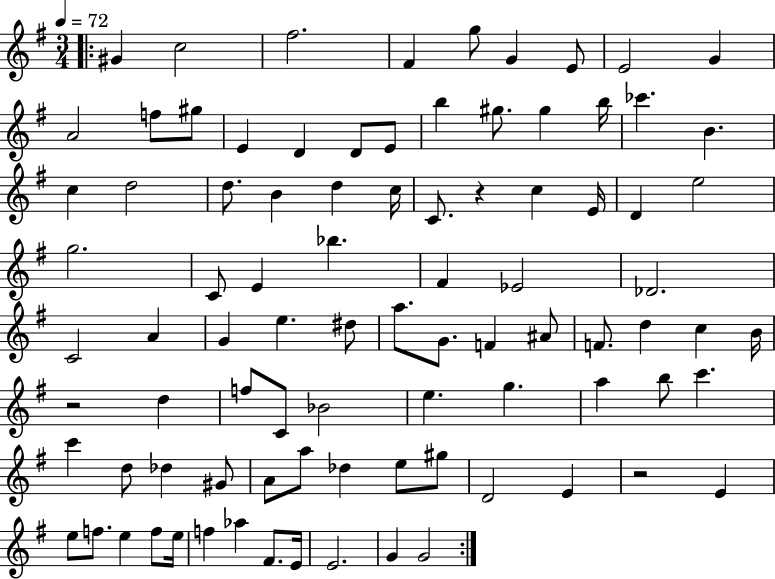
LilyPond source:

{
  \clef treble
  \numericTimeSignature
  \time 3/4
  \key g \major
  \tempo 4 = 72
  \repeat volta 2 { \bar ".|:" gis'4 c''2 | fis''2. | fis'4 g''8 g'4 e'8 | e'2 g'4 | \break a'2 f''8 gis''8 | e'4 d'4 d'8 e'8 | b''4 gis''8. gis''4 b''16 | ces'''4. b'4. | \break c''4 d''2 | d''8. b'4 d''4 c''16 | c'8. r4 c''4 e'16 | d'4 e''2 | \break g''2. | c'8 e'4 bes''4. | fis'4 ees'2 | des'2. | \break c'2 a'4 | g'4 e''4. dis''8 | a''8. g'8. f'4 ais'8 | f'8. d''4 c''4 b'16 | \break r2 d''4 | f''8 c'8 bes'2 | e''4. g''4. | a''4 b''8 c'''4. | \break c'''4 d''8 des''4 gis'8 | a'8 a''8 des''4 e''8 gis''8 | d'2 e'4 | r2 e'4 | \break e''8 f''8. e''4 f''8 e''16 | f''4 aes''4 fis'8. e'16 | e'2. | g'4 g'2 | \break }
}